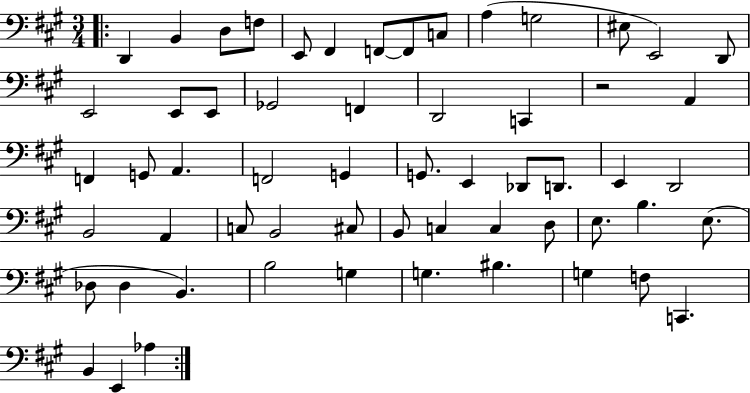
X:1
T:
M:3/4
L:1/8
K:A clef=bass
|: D,,2 B,,2 D, =F, | E,, F,,2 =F,,- =F,, =C, | (A,2 =G,4 | ^E, =E,,4) D,, |
E,,4 E,, E,, | _G,,4 =F,,2 | D,,4 =C,,2 | z4 A,,2 |
=F,,2 =G,, A,,3 | =F,,4 =G,,2 | =G,,3/2 E,,2 _D,, =D,,3/2 | E,,2 D,,4 |
B,,4 A,,2 | =C, B,,4 ^C, | B,, =C,2 =C,2 D, | E,3/2 B,3 (E,3/2 |
_D, _D,2 B,,3) | B,4 =G,2 | =G,3 ^B,3 | =G,2 =F, =C,,3 |
B,,2 E,,2 _A,2 :|